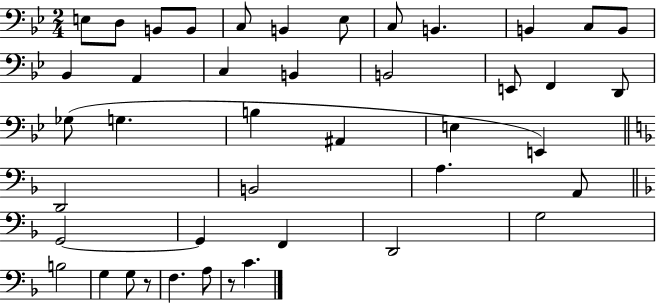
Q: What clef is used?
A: bass